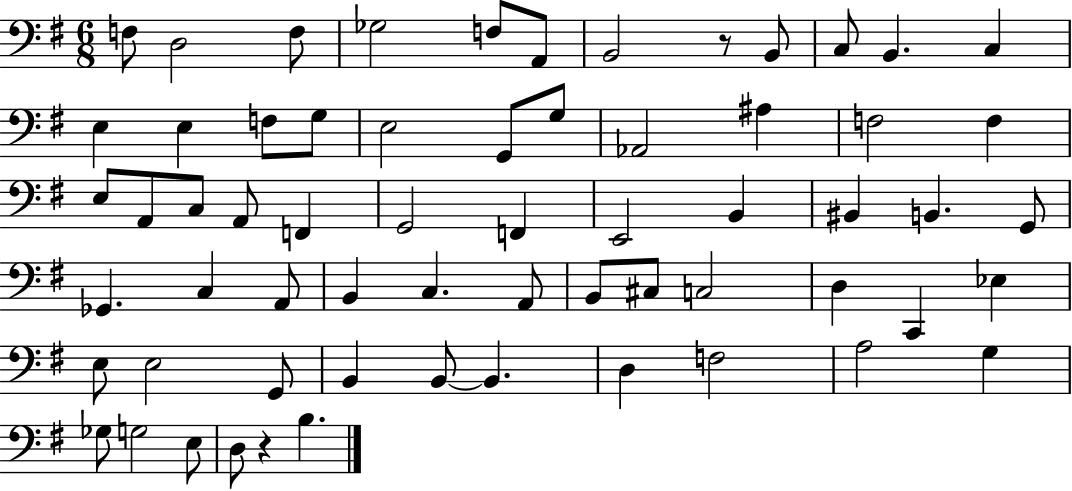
X:1
T:
M:6/8
L:1/8
K:G clef=bass
=F, D,4 =F, | _G,4 =F, A,, | B,,4 z B,, | C, B,,3 C,2 |
E,2 E,2 =F, G, | E,4 G,, G, | _A,,4 ^A,2 | =F,4 =F,2 |
E, A,, C, A,, =F,,2 | G,,4 =F,,2 | E,,4 B,,2 | ^B,,2 =B,,3 G,, |
_G,,3 C,2 A,, | B,,2 C,3 A,, | B,, ^C, =C,4 | D,2 C,,2 _E,2 |
E, E,4 G,, | B,,2 B,,- B,,3 | D,2 =F,4 | A,4 G,2 |
_G, =G,4 E, | D, z2 B,3 |]